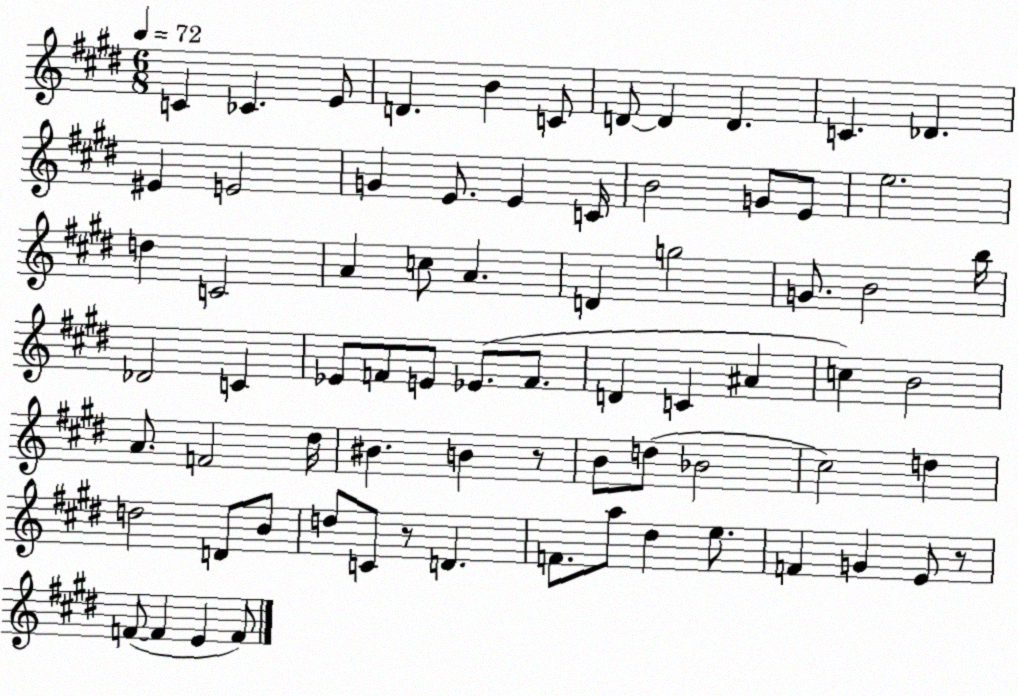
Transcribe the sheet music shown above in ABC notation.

X:1
T:
M:6/8
L:1/8
Q:1/4=72
K:E
=C2 _C3 E | =D3 B2 =C | =D- =D2 =D3 | =C3 _D3 |
^E2 =E4 | =G2 E3/2 E2 =C/2 | B4 =G E | e6 |
=d2 =C4 | A2 =c A3 | =D2 =g4 | =G3/2 B4 b/2 |
_D4 =C2 | _E =F =E (_E3/2 =F3/2 | =D2 =C2 ^A2 | =c2) B4 |
A3/2 =F4 d/2 | ^B3 =B2 z | B (=d _B4 | c4) =d2 |
=d4 =D B | =d =C z =D3 | =F3/2 a d2 e3/2 | =F2 =G2 E z |
(=F- =F2 E2 =F) |]